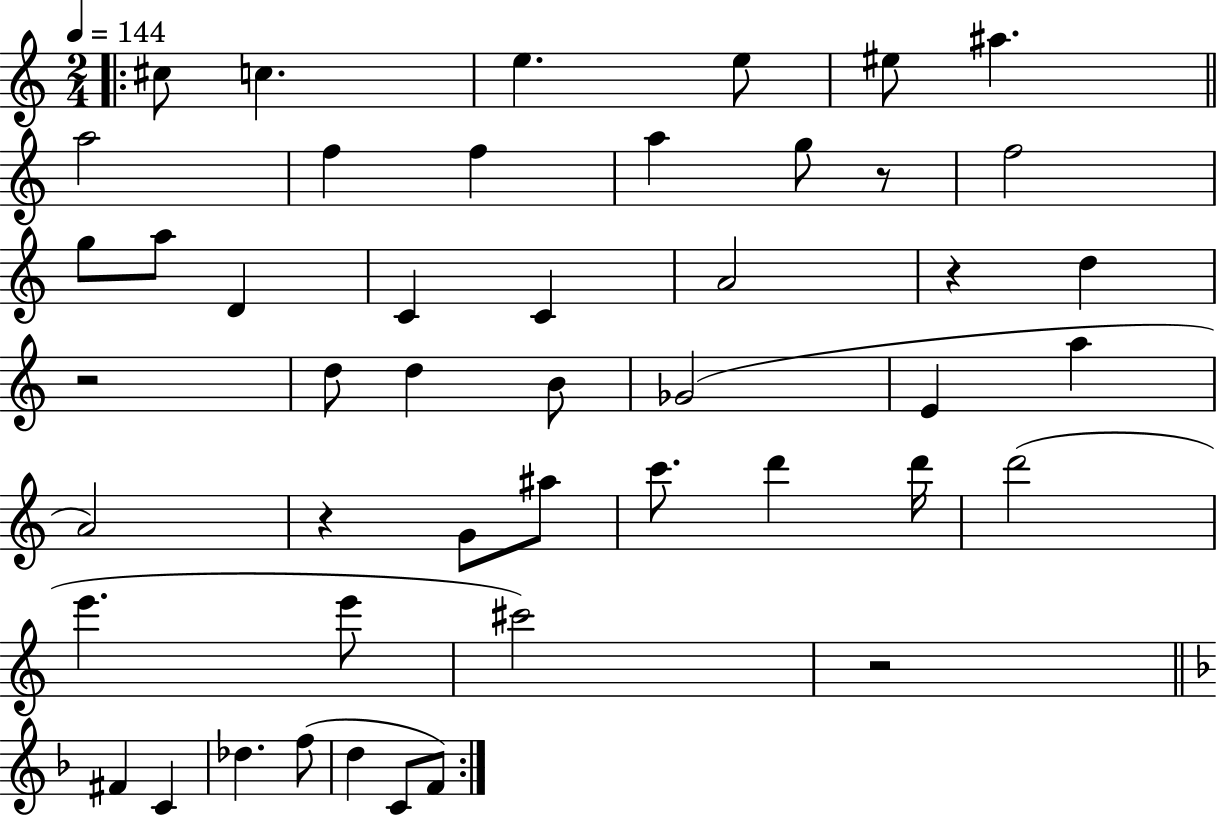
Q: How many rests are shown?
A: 5